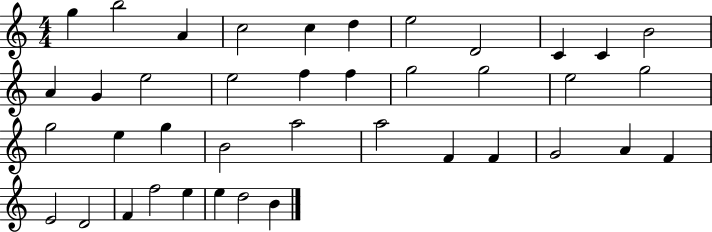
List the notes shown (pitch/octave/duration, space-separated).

G5/q B5/h A4/q C5/h C5/q D5/q E5/h D4/h C4/q C4/q B4/h A4/q G4/q E5/h E5/h F5/q F5/q G5/h G5/h E5/h G5/h G5/h E5/q G5/q B4/h A5/h A5/h F4/q F4/q G4/h A4/q F4/q E4/h D4/h F4/q F5/h E5/q E5/q D5/h B4/q